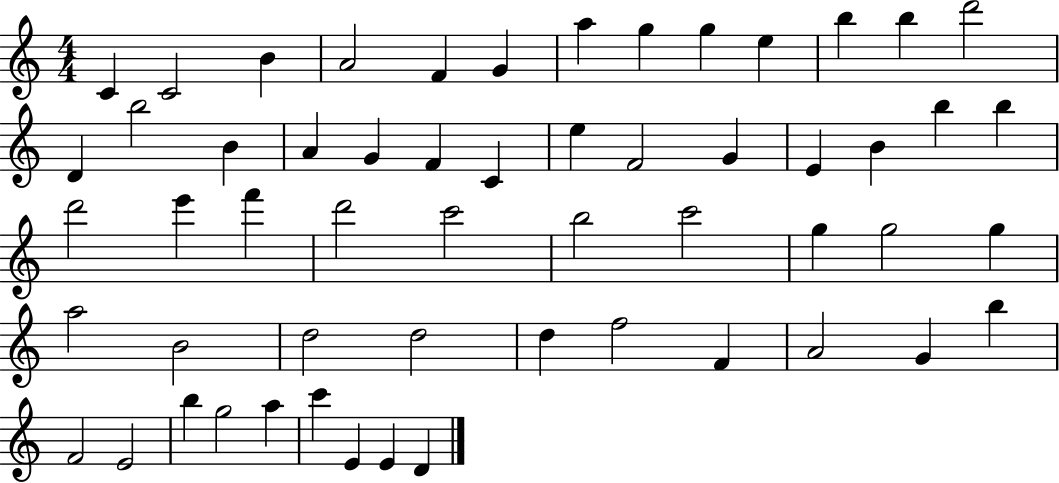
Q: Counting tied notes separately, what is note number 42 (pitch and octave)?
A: D5